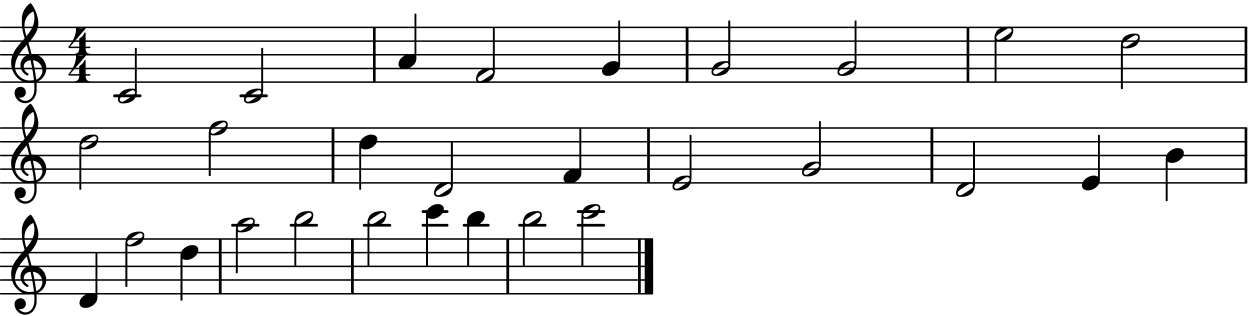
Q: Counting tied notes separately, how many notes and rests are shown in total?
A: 29